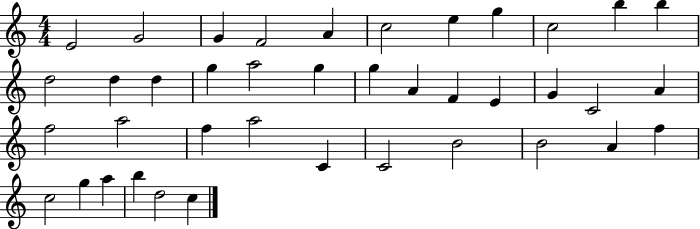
E4/h G4/h G4/q F4/h A4/q C5/h E5/q G5/q C5/h B5/q B5/q D5/h D5/q D5/q G5/q A5/h G5/q G5/q A4/q F4/q E4/q G4/q C4/h A4/q F5/h A5/h F5/q A5/h C4/q C4/h B4/h B4/h A4/q F5/q C5/h G5/q A5/q B5/q D5/h C5/q